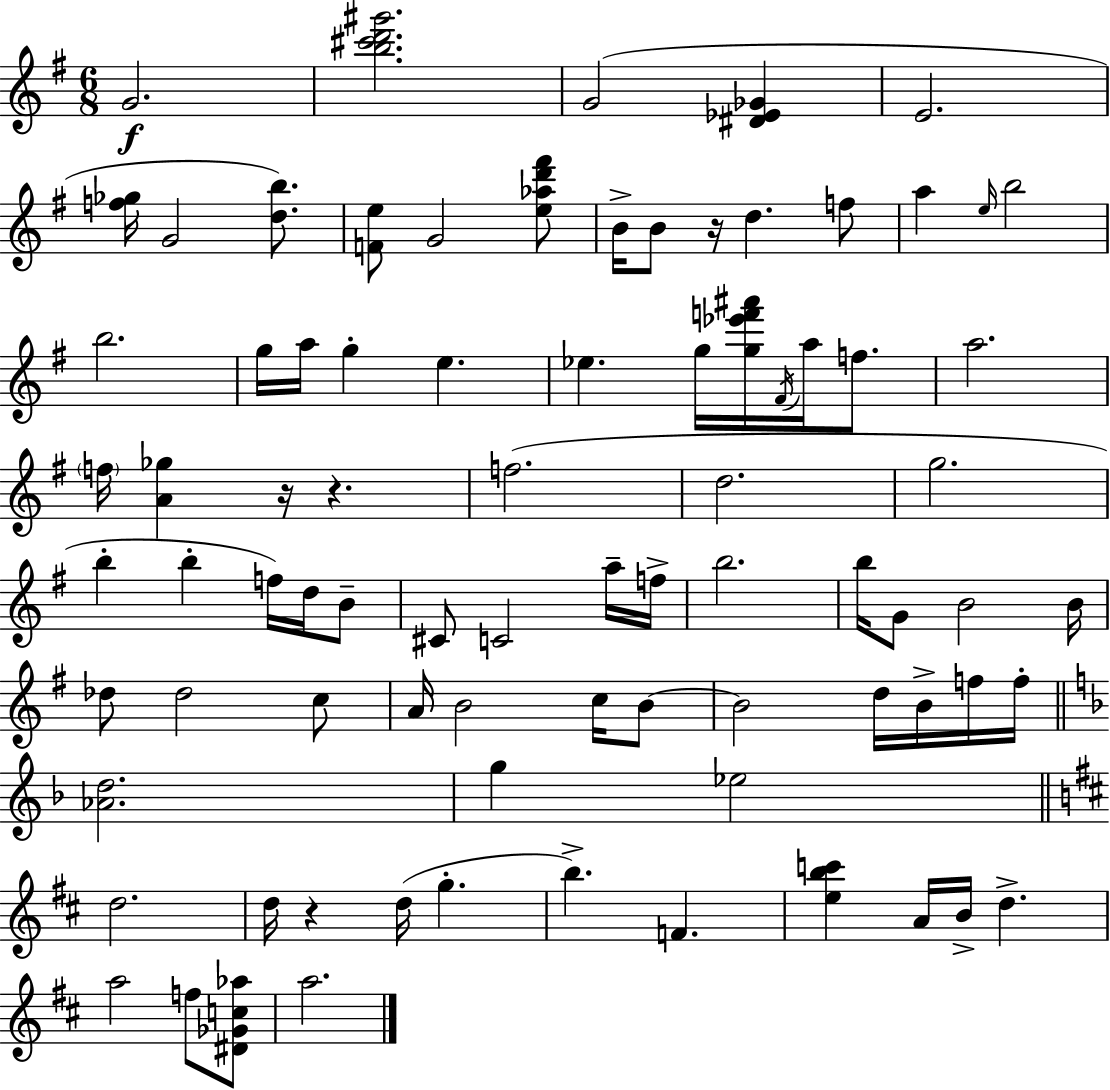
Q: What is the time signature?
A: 6/8